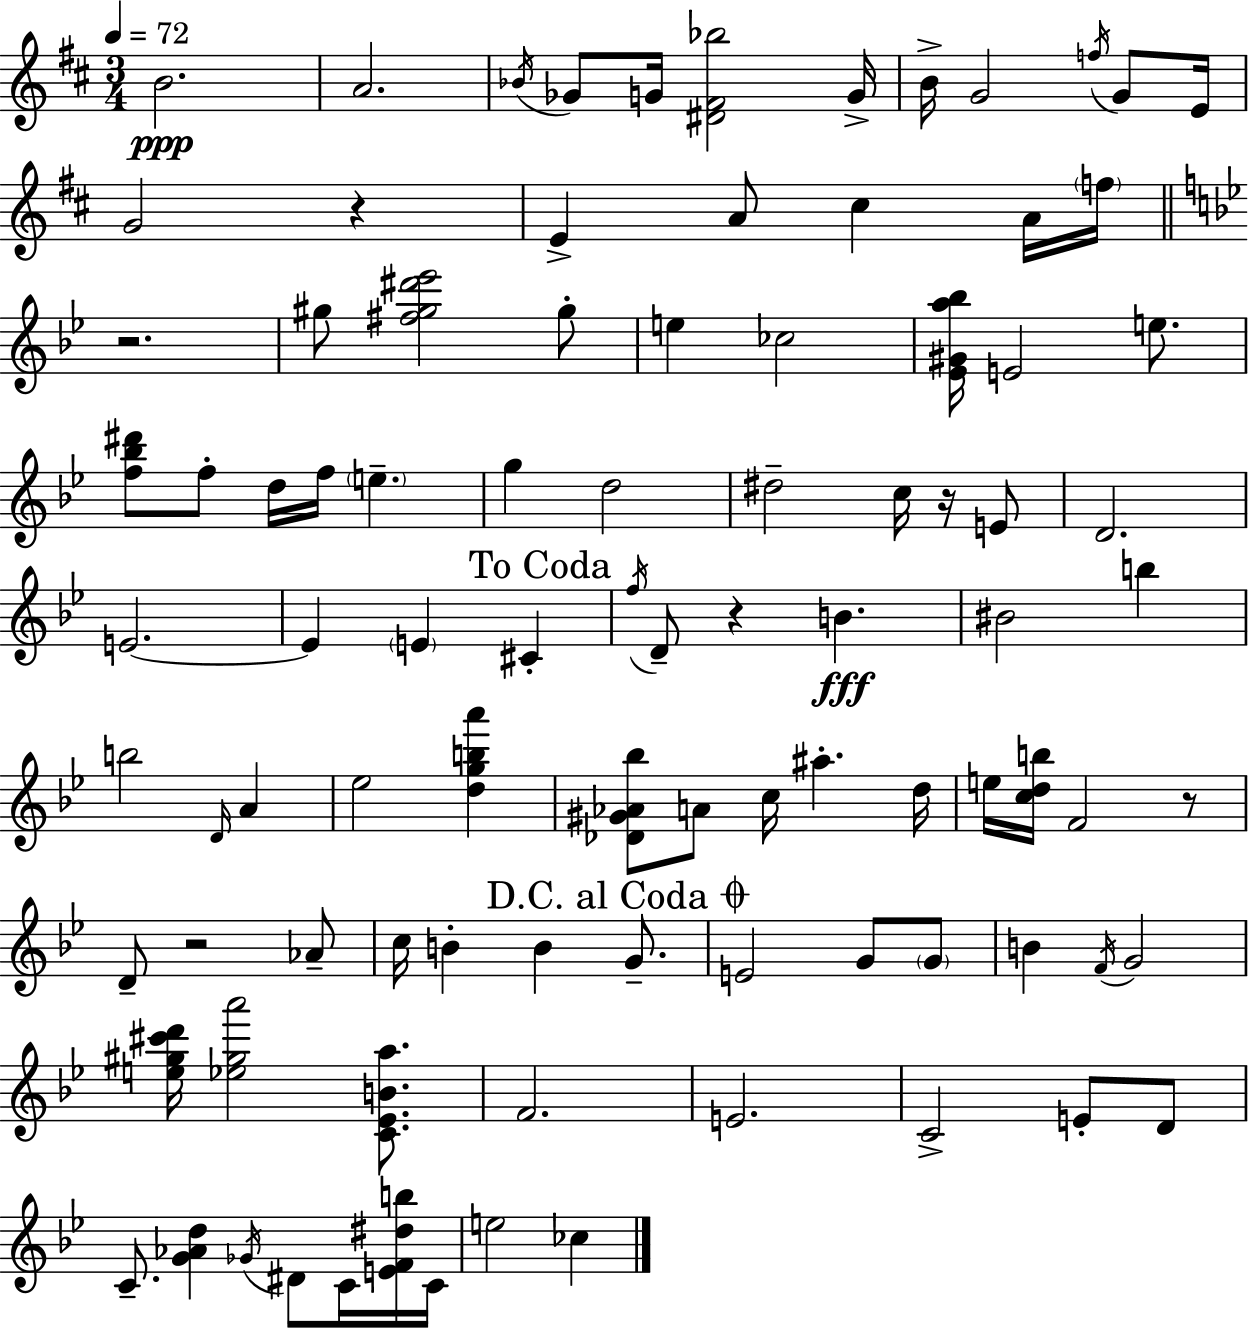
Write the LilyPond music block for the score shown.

{
  \clef treble
  \numericTimeSignature
  \time 3/4
  \key d \major
  \tempo 4 = 72
  b'2.\ppp | a'2. | \acciaccatura { bes'16 } ges'8 g'16 <dis' fis' bes''>2 g'16-> | b'16-> g'2 \acciaccatura { f''16 } g'8 e'16 | \break g'2 r4 | e'4-> a'8 cis''4 a'16 \parenthesize f''16 | \bar "||" \break \key bes \major r2. | gis''8 <fis'' gis'' dis''' ees'''>2 gis''8-. | e''4 ces''2 | <ees' gis' a'' bes''>16 e'2 e''8. | \break <f'' bes'' dis'''>8 f''8-. d''16 f''16 \parenthesize e''4.-- | g''4 d''2 | dis''2-- c''16 r16 e'8 | d'2. | \break e'2.~ | e'4 \parenthesize e'4 cis'4-. | \once \override Score.RehearsalMark.break-visibility = #begin-of-line-invisible \once \override Score.RehearsalMark.self-alignment-X = #RIGHT \mark "To Coda" \acciaccatura { f''16 } d'8-- r4 b'4.\fff | bis'2 b''4 | \break b''2 \grace { d'16 } a'4 | ees''2 <d'' g'' b'' a'''>4 | <des' gis' aes' bes''>8 a'8 c''16 ais''4.-. d''16 | e''16 <c'' d'' b''>16 f'2 r8 | \break d'8-- r2 aes'8-- | c''16 b'4-. b'4 g'8.-- | \once \override Score.RehearsalMark.break-visibility = #begin-of-line-invisible \once \override Score.RehearsalMark.self-alignment-X = #RIGHT \mark "D.C. al Coda" <>^\markup { \musicglyph "scripts.coda" } e'2 g'8 \parenthesize g'8 | b'4 \acciaccatura { f'16 } g'2 | \break <e'' gis'' cis''' d'''>16 <ees'' gis'' a'''>2 <c' ees' b' a''>8. | f'2. | e'2. | c'2-> e'8-. d'8 | \break c'8.-- <g' aes' d''>4 \acciaccatura { ges'16 } dis'8 c'16 <e' f' dis'' b''>16 c'16 | e''2 ces''4 | \bar "|."
}